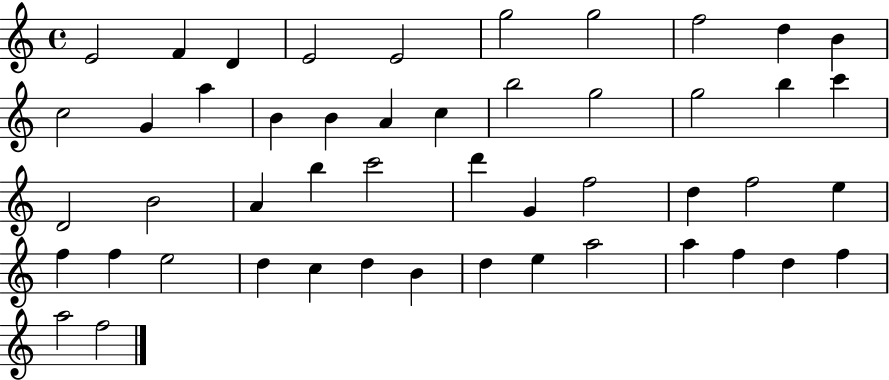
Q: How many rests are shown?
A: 0